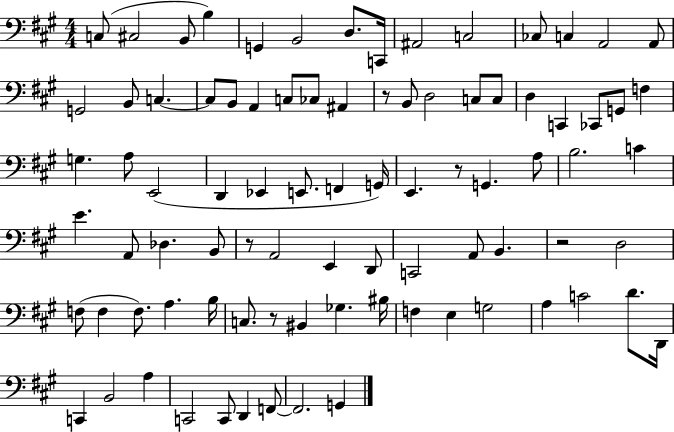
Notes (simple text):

C3/e C#3/h B2/e B3/q G2/q B2/h D3/e. C2/s A#2/h C3/h Cb3/e C3/q A2/h A2/e G2/h B2/e C3/q. C3/e B2/e A2/q C3/e Cb3/e A#2/q R/e B2/e D3/h C3/e C3/e D3/q C2/q Cb2/e G2/e F3/q G3/q. A3/e E2/h D2/q Eb2/q E2/e. F2/q G2/s E2/q. R/e G2/q. A3/e B3/h. C4/q E4/q. A2/e Db3/q. B2/e R/e A2/h E2/q D2/e C2/h A2/e B2/q. R/h D3/h F3/e F3/q F3/e. A3/q. B3/s C3/e. R/e B#2/q Gb3/q. B#3/s F3/q E3/q G3/h A3/q C4/h D4/e. D2/s C2/q B2/h A3/q C2/h C2/e D2/q F2/e F2/h. G2/q